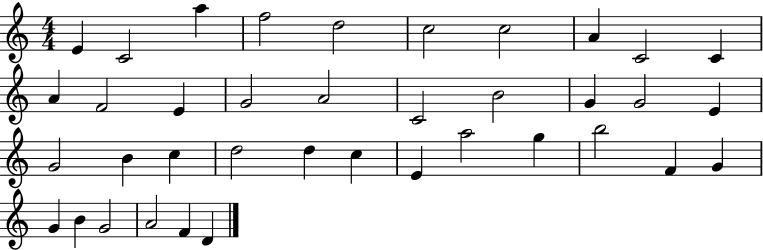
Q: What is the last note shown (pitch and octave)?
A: D4